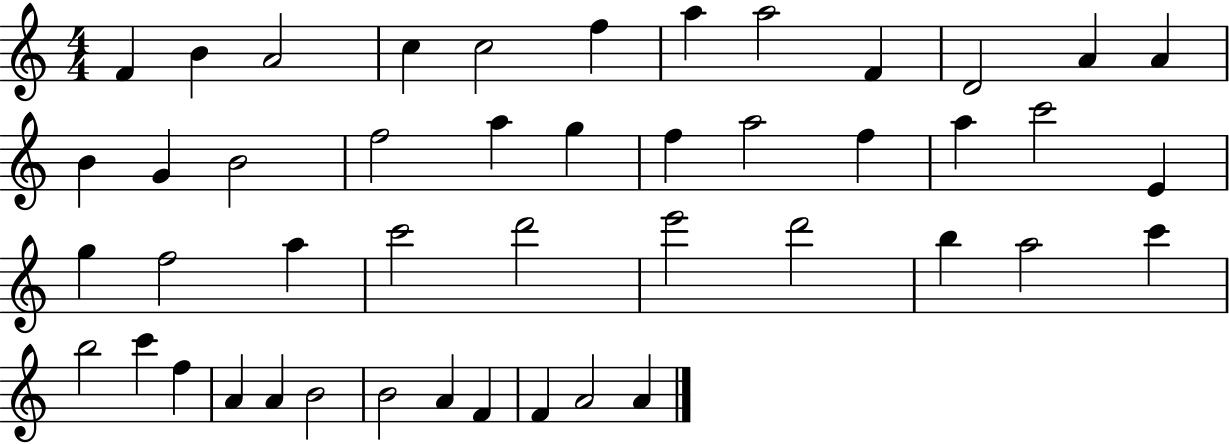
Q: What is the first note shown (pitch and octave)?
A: F4